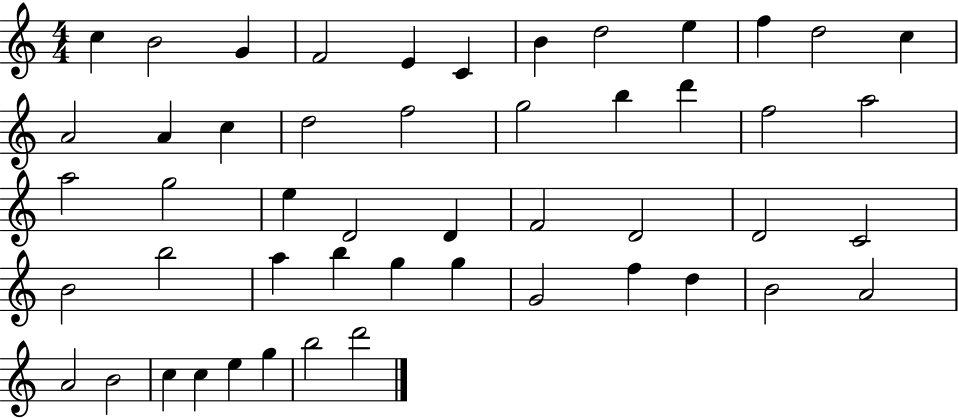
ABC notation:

X:1
T:
M:4/4
L:1/8
K:C
c2 B4 G2 | F4 E2 C2 | B2 d4 e2 | f2 d4 c2 |
A4 A2 c2 | d4 f4 | g4 b2 d'2 | f4 a4 |
a4 g4 | e2 D4 D2 | F4 D4 | D4 C4 |
B4 b4 | a2 b2 g2 g2 | G4 f2 d2 | B4 A4 |
A4 B4 | c2 c2 e2 g2 | b4 d'4 |]